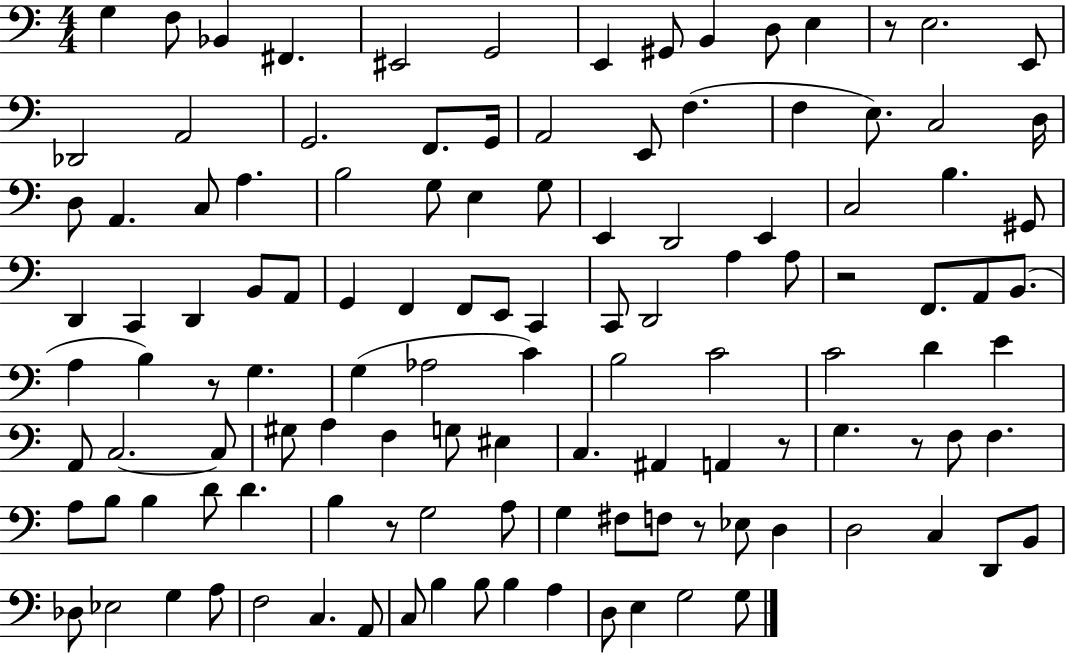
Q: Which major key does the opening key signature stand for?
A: C major